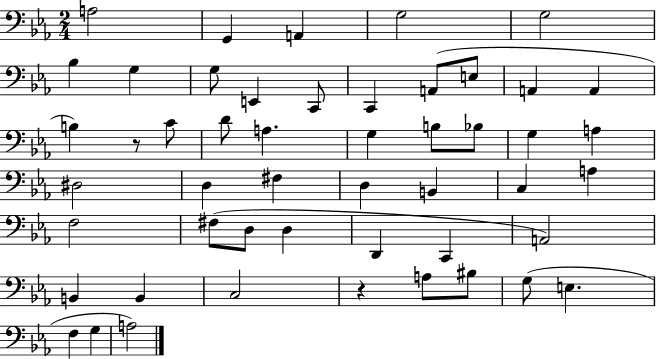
X:1
T:
M:2/4
L:1/8
K:Eb clef=bass
=A,4 | G,,2 =A,,2 | G,4 | G,4 |
B,2 G,2 | G, =E,,2 C,, | C,,2 (=A,, =E, | =A,,2 =A,,2 |
=B,2) z C | D =A,3 | G,2 =B, _B, | G,2 =A,2 |
^D,4 | D,2 ^F,2 | D,2 =B,,2 | C,2 =A,2 |
F,4 | (^F, D, D,2 | D,,2 C,,2 | =A,,4) |
=B,,2 =B,,2 | C,4 | z2 =A, ^B, | (G, =E,3 |
F,2 G,2 | =A,4) |]